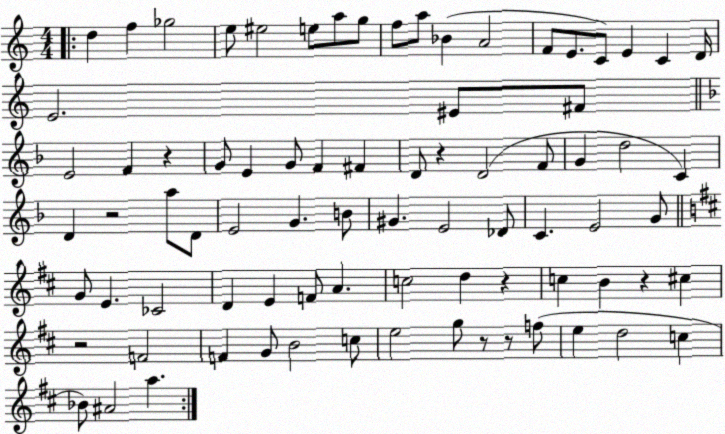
X:1
T:
M:4/4
L:1/8
K:C
|: d2 f2 _g4 | e ^e4 =e a g | f a (_B2 A4 | F E3/2 C) E2 C2 D/2 |
E6 ^E ^F ||
K:F
E4 F2 z2 | G E2 G F2 ^F2 | D z2 (D4 F | G2 d4 C2) |
D2 z4 a D | E4 G3 =B | ^G3 E4 _D | C3 E4 G ||
K:D
G E3 _C4 | D2 E2 =F A3 | =c4 d2 z2 | =c2 B2 z2 ^c2 |
z4 =F4 | =F2 G B4 =c | e4 g z z (=f | e2 d4 =c2 |
_B) ^A4 =a3 :|